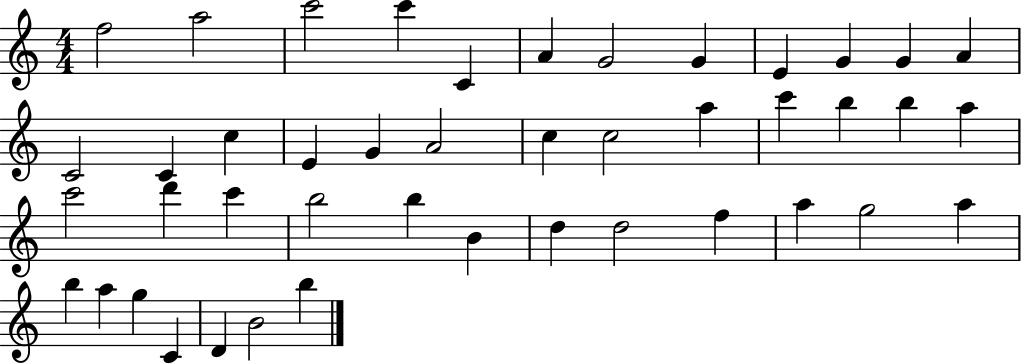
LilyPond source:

{
  \clef treble
  \numericTimeSignature
  \time 4/4
  \key c \major
  f''2 a''2 | c'''2 c'''4 c'4 | a'4 g'2 g'4 | e'4 g'4 g'4 a'4 | \break c'2 c'4 c''4 | e'4 g'4 a'2 | c''4 c''2 a''4 | c'''4 b''4 b''4 a''4 | \break c'''2 d'''4 c'''4 | b''2 b''4 b'4 | d''4 d''2 f''4 | a''4 g''2 a''4 | \break b''4 a''4 g''4 c'4 | d'4 b'2 b''4 | \bar "|."
}